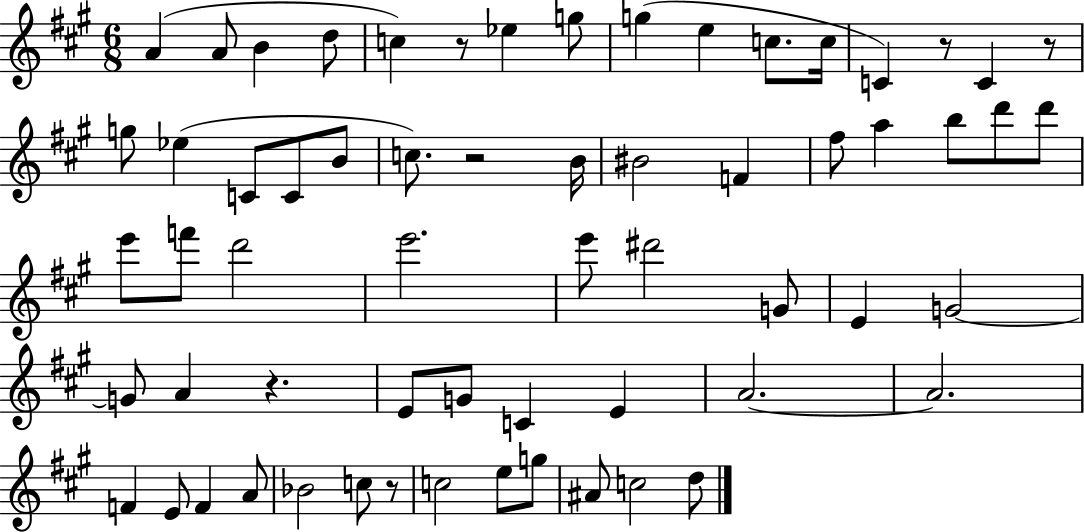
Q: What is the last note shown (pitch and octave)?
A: D5